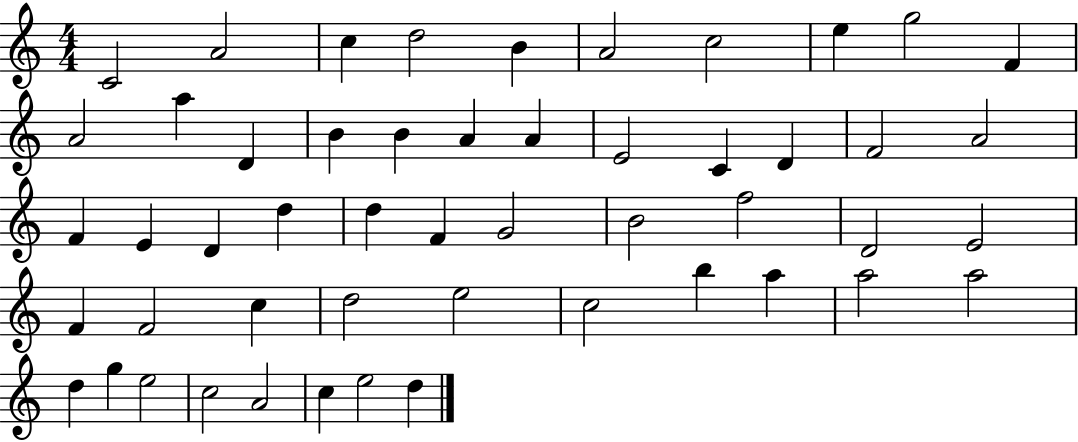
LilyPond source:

{
  \clef treble
  \numericTimeSignature
  \time 4/4
  \key c \major
  c'2 a'2 | c''4 d''2 b'4 | a'2 c''2 | e''4 g''2 f'4 | \break a'2 a''4 d'4 | b'4 b'4 a'4 a'4 | e'2 c'4 d'4 | f'2 a'2 | \break f'4 e'4 d'4 d''4 | d''4 f'4 g'2 | b'2 f''2 | d'2 e'2 | \break f'4 f'2 c''4 | d''2 e''2 | c''2 b''4 a''4 | a''2 a''2 | \break d''4 g''4 e''2 | c''2 a'2 | c''4 e''2 d''4 | \bar "|."
}